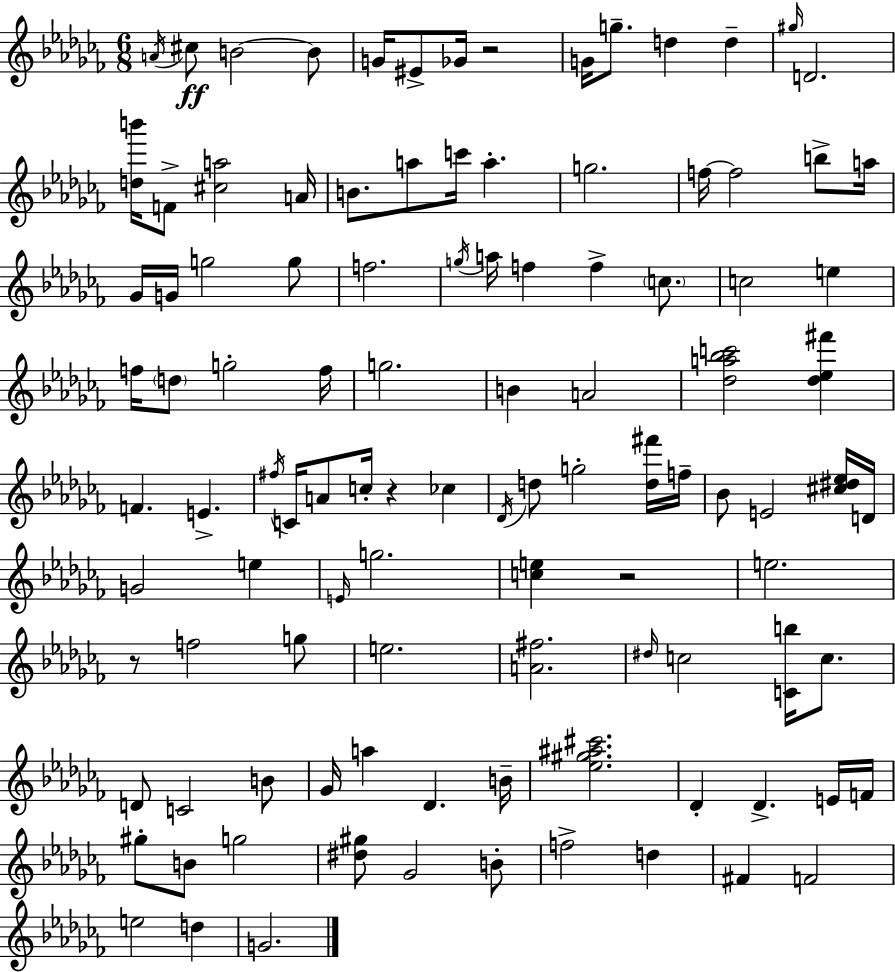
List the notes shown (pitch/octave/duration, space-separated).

{A4/s} C#5/e B4/h B4/e G4/s E#4/e Gb4/s R/h G4/s G5/e. D5/q D5/q {G#5/s} D4/h. [D5,B6]/s F4/e [C#5,A5]/h A4/s B4/e. A5/e C6/s A5/q. G5/h. F5/s F5/h B5/e A5/s Gb4/s G4/s G5/h G5/e F5/h. {G5/s} A5/s F5/q F5/q C5/e. C5/h E5/q F5/s D5/e G5/h F5/s G5/h. B4/q A4/h [Db5,A5,Bb5,C6]/h [Db5,Eb5,F#6]/q F4/q. E4/q. {F#5/s} C4/s A4/e C5/s R/q Cb5/q {Db4/s} D5/e G5/h [D5,F#6]/s F5/s Bb4/e E4/h [C#5,D#5,Eb5]/s D4/s G4/h E5/q {E4/s} G5/h. [C5,E5]/q R/h E5/h. R/e F5/h G5/e E5/h. [A4,F#5]/h. {D#5/s} C5/h [C4,B5]/s C5/e. D4/e C4/h B4/e Gb4/s A5/q Db4/q. B4/s [Eb5,G#5,A#5,C#6]/h. Db4/q Db4/q. E4/s F4/s G#5/e B4/e G5/h [D#5,G#5]/e Gb4/h B4/e F5/h D5/q F#4/q F4/h E5/h D5/q G4/h.